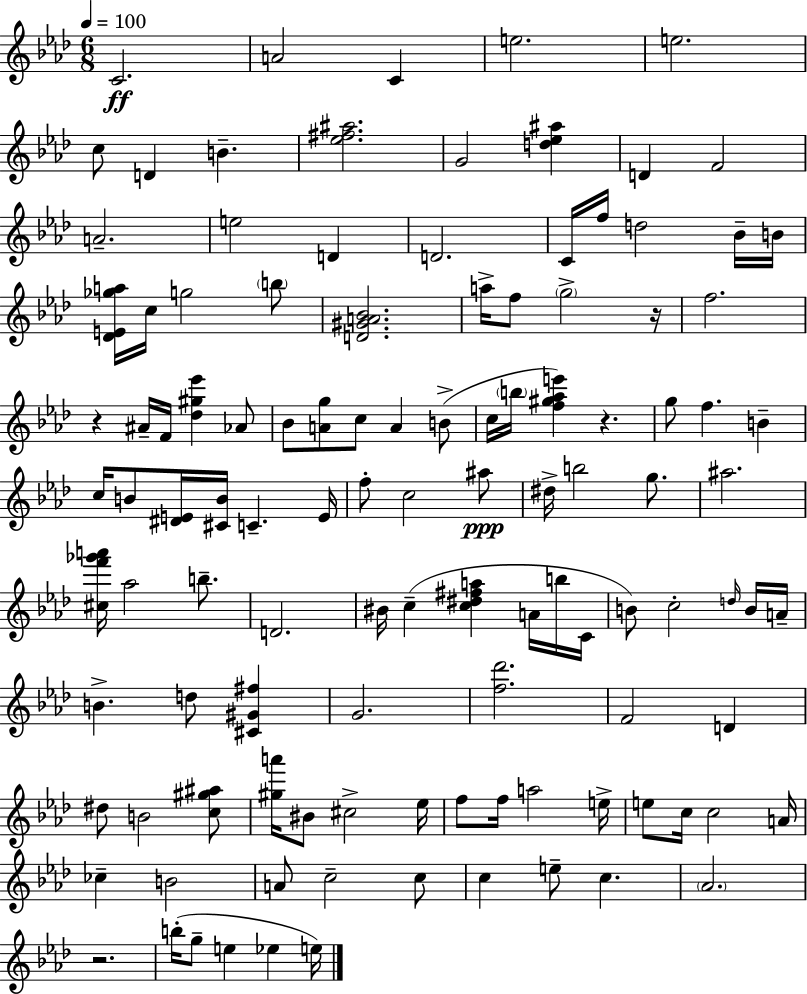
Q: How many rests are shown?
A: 4